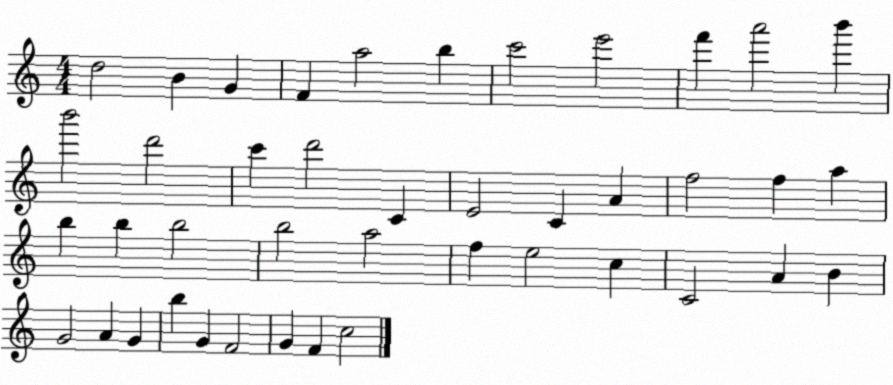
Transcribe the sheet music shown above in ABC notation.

X:1
T:
M:4/4
L:1/8
K:C
d4 B2 G2 | F2 a4 b2 | c'4 e'4 | f'2 a'4 b'2 |
b'4 d'4 | c'2 d'4 C2 | E4 C2 A2 | f4 f2 a2 |
b2 b2 b4 | b4 a4 | f2 e4 c2 | C4 A2 B2 |
G4 A2 G2 | b2 G2 F4 | G2 F2 c4 |]